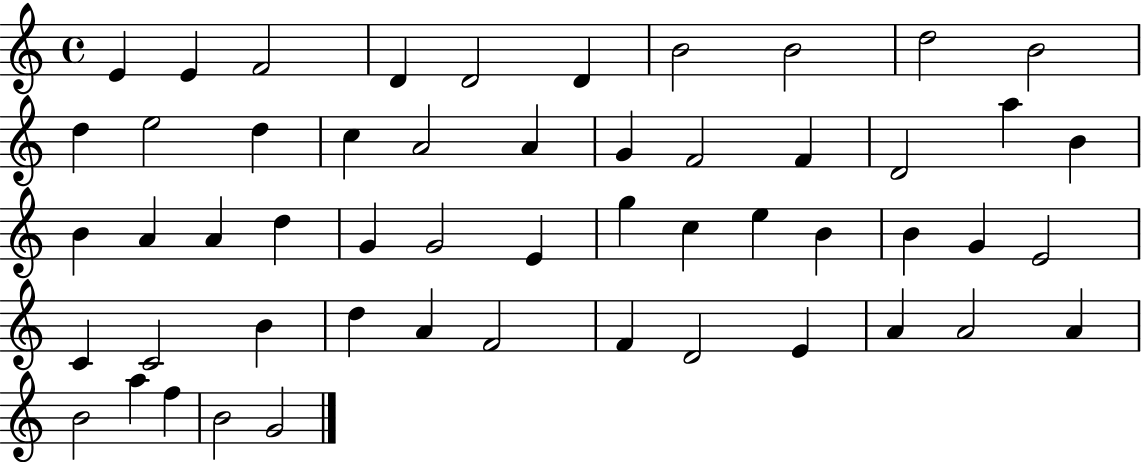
{
  \clef treble
  \time 4/4
  \defaultTimeSignature
  \key c \major
  e'4 e'4 f'2 | d'4 d'2 d'4 | b'2 b'2 | d''2 b'2 | \break d''4 e''2 d''4 | c''4 a'2 a'4 | g'4 f'2 f'4 | d'2 a''4 b'4 | \break b'4 a'4 a'4 d''4 | g'4 g'2 e'4 | g''4 c''4 e''4 b'4 | b'4 g'4 e'2 | \break c'4 c'2 b'4 | d''4 a'4 f'2 | f'4 d'2 e'4 | a'4 a'2 a'4 | \break b'2 a''4 f''4 | b'2 g'2 | \bar "|."
}